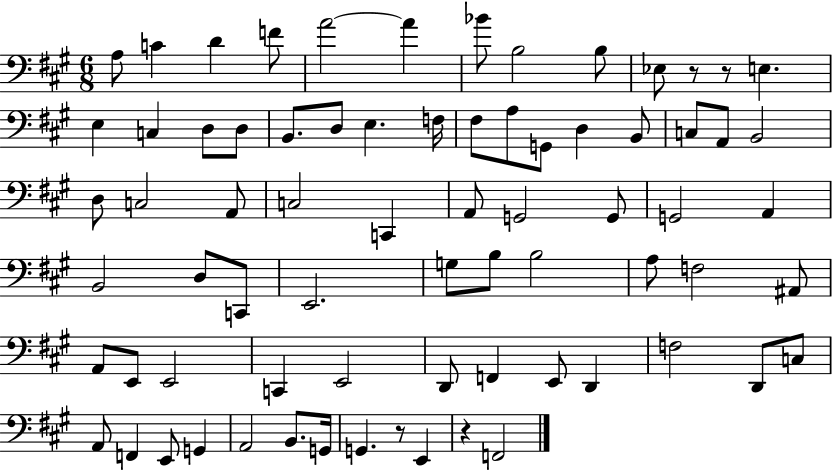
A3/e C4/q D4/q F4/e A4/h A4/q Bb4/e B3/h B3/e Eb3/e R/e R/e E3/q. E3/q C3/q D3/e D3/e B2/e. D3/e E3/q. F3/s F#3/e A3/e G2/e D3/q B2/e C3/e A2/e B2/h D3/e C3/h A2/e C3/h C2/q A2/e G2/h G2/e G2/h A2/q B2/h D3/e C2/e E2/h. G3/e B3/e B3/h A3/e F3/h A#2/e A2/e E2/e E2/h C2/q E2/h D2/e F2/q E2/e D2/q F3/h D2/e C3/e A2/e F2/q E2/e G2/q A2/h B2/e. G2/s G2/q. R/e E2/q R/q F2/h